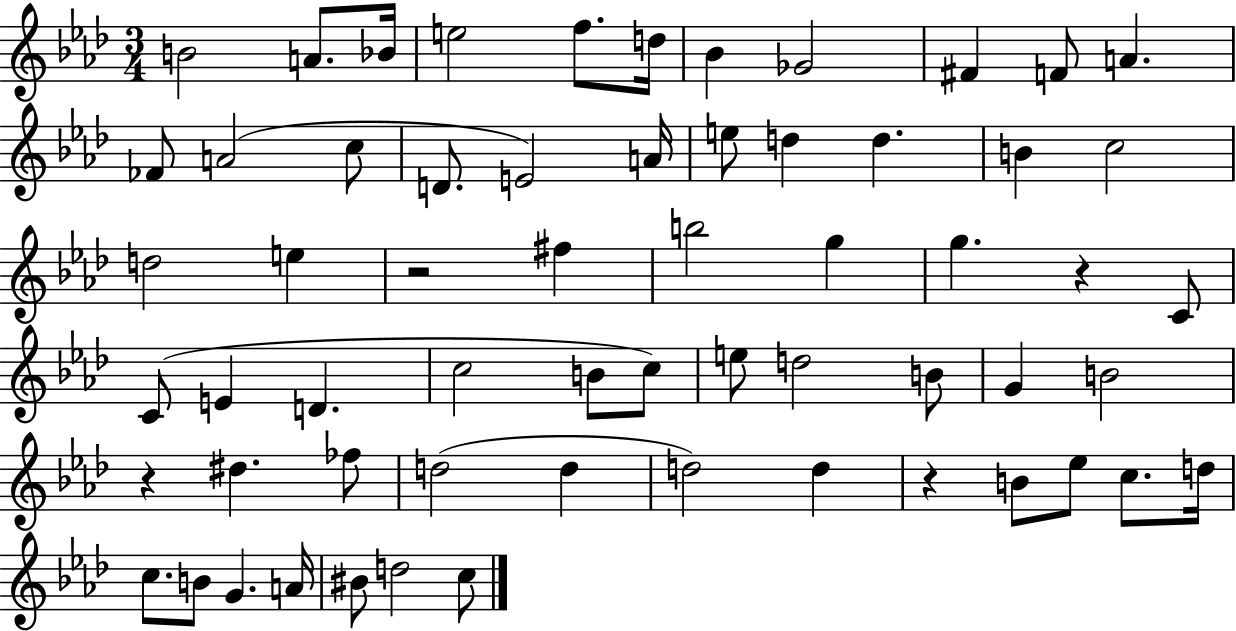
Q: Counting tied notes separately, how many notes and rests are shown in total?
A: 61